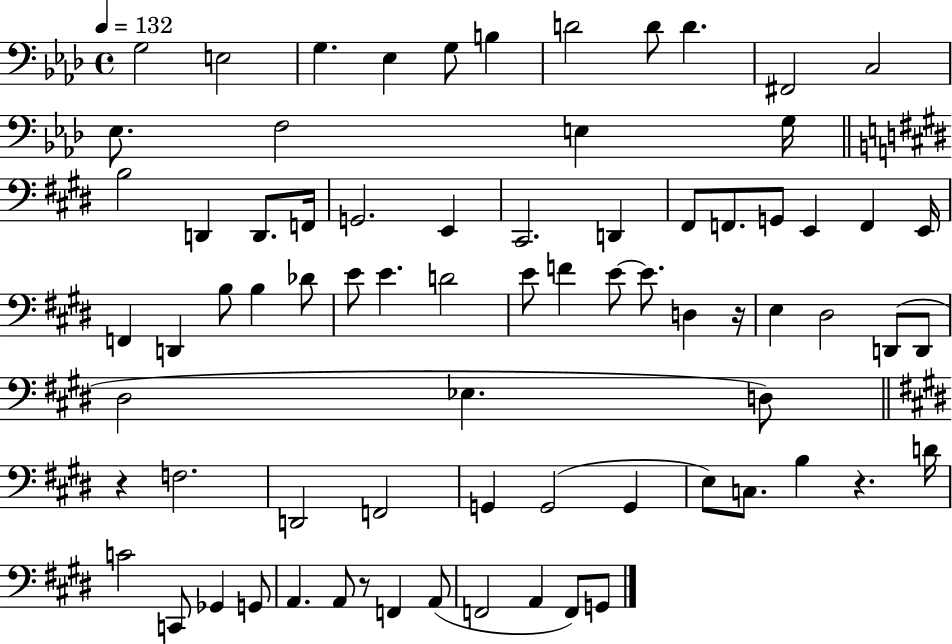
{
  \clef bass
  \time 4/4
  \defaultTimeSignature
  \key aes \major
  \tempo 4 = 132
  g2 e2 | g4. ees4 g8 b4 | d'2 d'8 d'4. | fis,2 c2 | \break ees8. f2 e4 g16 | \bar "||" \break \key e \major b2 d,4 d,8. f,16 | g,2. e,4 | cis,2. d,4 | fis,8 f,8. g,8 e,4 f,4 e,16 | \break f,4 d,4 b8 b4 des'8 | e'8 e'4. d'2 | e'8 f'4 e'8~ e'8. d4 r16 | e4 dis2 d,8( d,8 | \break dis2 ees4. d8) | \bar "||" \break \key e \major r4 f2. | d,2 f,2 | g,4 g,2( g,4 | e8) c8. b4 r4. d'16 | \break c'2 c,8 ges,4 g,8 | a,4. a,8 r8 f,4 a,8( | f,2 a,4 f,8) g,8 | \bar "|."
}